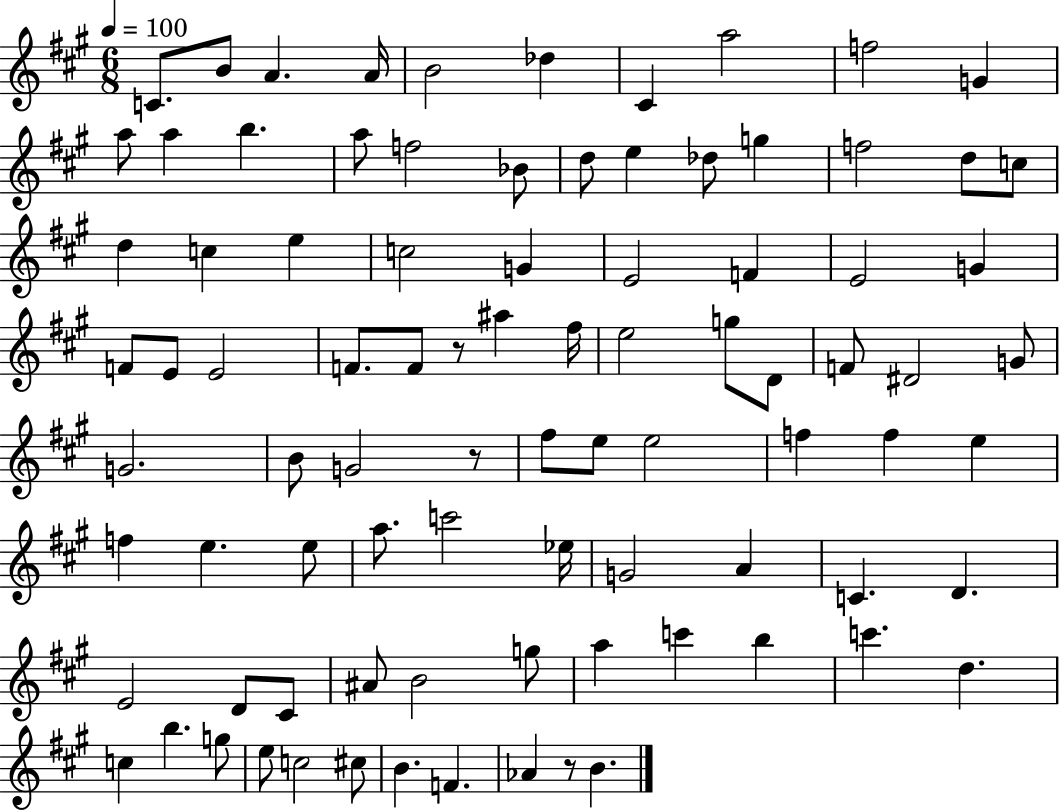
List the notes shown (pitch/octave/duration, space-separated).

C4/e. B4/e A4/q. A4/s B4/h Db5/q C#4/q A5/h F5/h G4/q A5/e A5/q B5/q. A5/e F5/h Bb4/e D5/e E5/q Db5/e G5/q F5/h D5/e C5/e D5/q C5/q E5/q C5/h G4/q E4/h F4/q E4/h G4/q F4/e E4/e E4/h F4/e. F4/e R/e A#5/q F#5/s E5/h G5/e D4/e F4/e D#4/h G4/e G4/h. B4/e G4/h R/e F#5/e E5/e E5/h F5/q F5/q E5/q F5/q E5/q. E5/e A5/e. C6/h Eb5/s G4/h A4/q C4/q. D4/q. E4/h D4/e C#4/e A#4/e B4/h G5/e A5/q C6/q B5/q C6/q. D5/q. C5/q B5/q. G5/e E5/e C5/h C#5/e B4/q. F4/q. Ab4/q R/e B4/q.